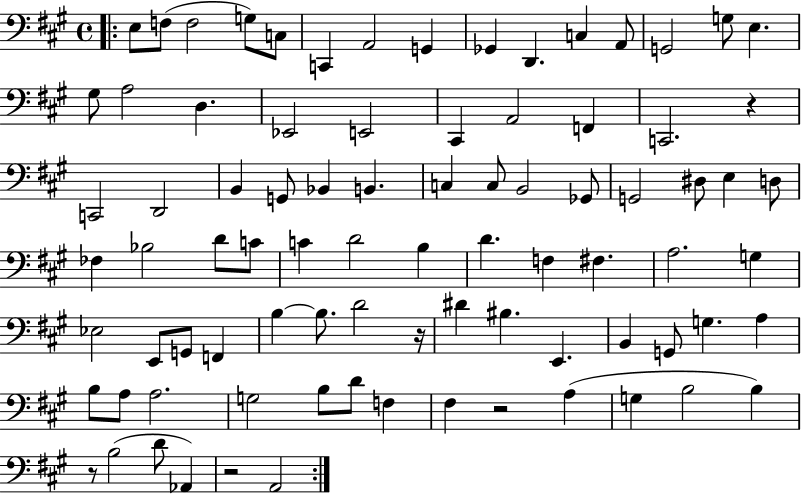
E3/e F3/e F3/h G3/e C3/e C2/q A2/h G2/q Gb2/q D2/q. C3/q A2/e G2/h G3/e E3/q. G#3/e A3/h D3/q. Eb2/h E2/h C#2/q A2/h F2/q C2/h. R/q C2/h D2/h B2/q G2/e Bb2/q B2/q. C3/q C3/e B2/h Gb2/e G2/h D#3/e E3/q D3/e Fb3/q Bb3/h D4/e C4/e C4/q D4/h B3/q D4/q. F3/q F#3/q. A3/h. G3/q Eb3/h E2/e G2/e F2/q B3/q B3/e. D4/h R/s D#4/q B#3/q. E2/q. B2/q G2/e G3/q. A3/q B3/e A3/e A3/h. G3/h B3/e D4/e F3/q F#3/q R/h A3/q G3/q B3/h B3/q R/e B3/h D4/e Ab2/q R/h A2/h